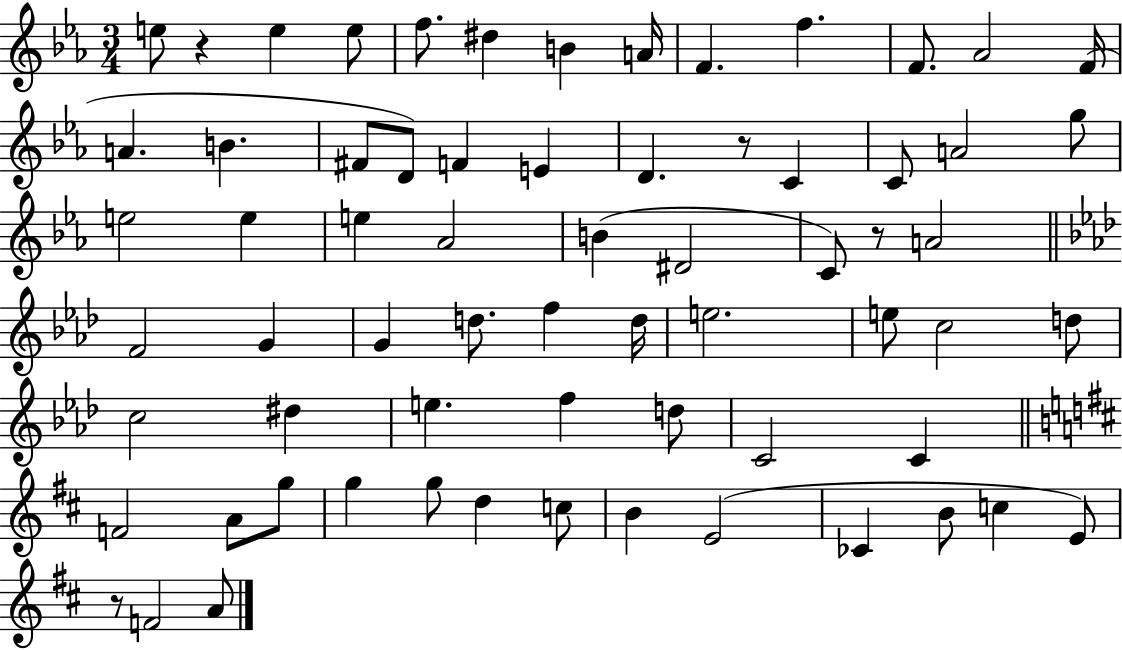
{
  \clef treble
  \numericTimeSignature
  \time 3/4
  \key ees \major
  e''8 r4 e''4 e''8 | f''8. dis''4 b'4 a'16 | f'4. f''4. | f'8. aes'2 f'16( | \break a'4. b'4. | fis'8 d'8) f'4 e'4 | d'4. r8 c'4 | c'8 a'2 g''8 | \break e''2 e''4 | e''4 aes'2 | b'4( dis'2 | c'8) r8 a'2 | \break \bar "||" \break \key aes \major f'2 g'4 | g'4 d''8. f''4 d''16 | e''2. | e''8 c''2 d''8 | \break c''2 dis''4 | e''4. f''4 d''8 | c'2 c'4 | \bar "||" \break \key d \major f'2 a'8 g''8 | g''4 g''8 d''4 c''8 | b'4 e'2( | ces'4 b'8 c''4 e'8) | \break r8 f'2 a'8 | \bar "|."
}